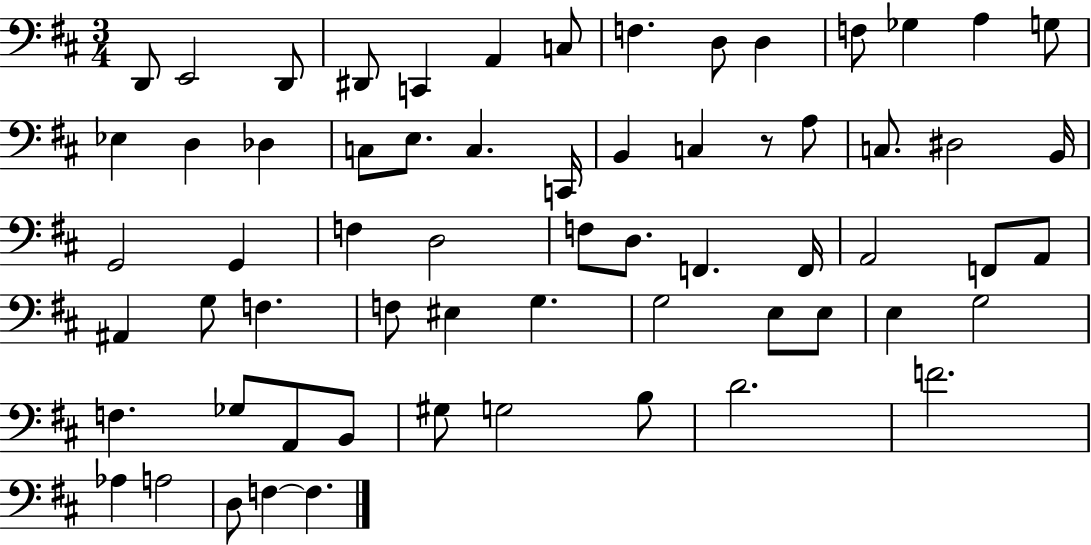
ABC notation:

X:1
T:
M:3/4
L:1/8
K:D clef=bass
D,, E,,4 D,, | ^D,, =C,,2 A,,2 =C, | =F,3 D, D,2 | =F, _G,2 A,2 =G, |
_E,2 D,2 _D,2 | =C, E,3/2 =C,3 =C,,/2 | B,,2 =C,2 z A, | =C,3/2 ^D,4 B,,/2 |
G,,4 G,,2 | =F,2 D,4 | =F, D,3/2 =F,,3 =F,,/2 | A,,4 =F,, A,, |
^A,,2 G, =F,3 | =F, ^E,2 G,3 | G,4 E, E, | E,2 G,4 |
=F,3 _G, A,, B,, | ^G, =G,4 B, | D6 | =F6 |
_A,2 =A,4 | D, =F,2- =F,3 |]